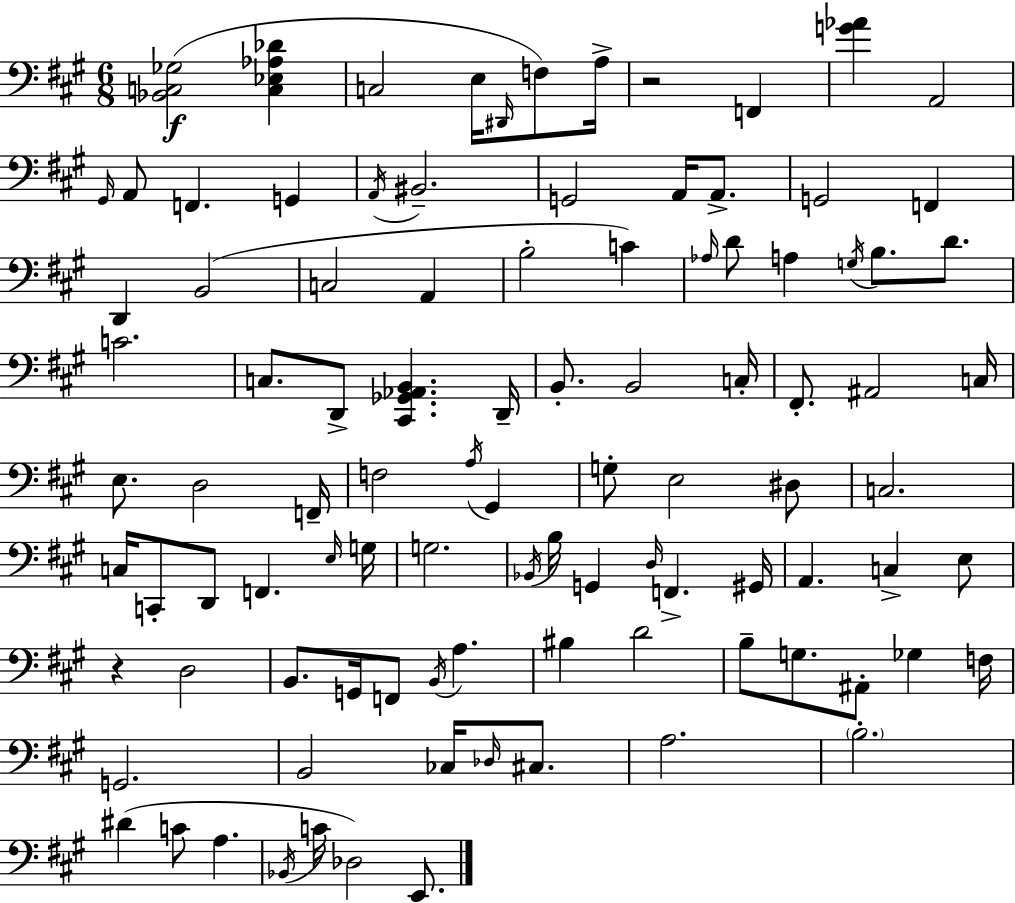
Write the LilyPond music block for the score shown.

{
  \clef bass
  \numericTimeSignature
  \time 6/8
  \key a \major
  <bes, c ges>2(\f <c ees aes des'>4 | c2 e16 \grace { dis,16 } f8) a16-> | r2 f,4 | <g' aes'>4 a,2 | \break \grace { gis,16 } a,8 f,4. g,4 | \acciaccatura { a,16 } bis,2.-- | g,2 a,16 a,8.-> | g,2 f,4 | \break d,4 b,2( | c2 a,4 | b2-. c'4) | \grace { aes16 } d'8 a4 \acciaccatura { g16 } b8. d'8. | \break c'2. | c8. d,8-> <cis, ges, aes, b,>4. d,16-- | b,8.-. b,2 c16-. | fis,8.-. ais,2 c16 | \break e8. d2 f,16-- | f2 \acciaccatura { a16 } gis,4 | g8-. e2 dis8 | c2. | \break c16 c,8-. d,8 f,4. \grace { e16 } g16 | g2. | \acciaccatura { bes,16 } b16 g,4 \grace { d16 } f,4.-> gis,16 | a,4. c4-> e8 | \break r4 d2 | b,8. g,16 f,8 \acciaccatura { b,16 } a4. | bis4 d'2 | b8-- g8. ais,8-. ges4 f16 | \break g,2. | b,2 ces16 \grace { des16 } cis8. | a2. | \parenthesize b2.-. | \break dis'4( c'8 a4. | \acciaccatura { bes,16 } c'16 des2) e,8. | \bar "|."
}